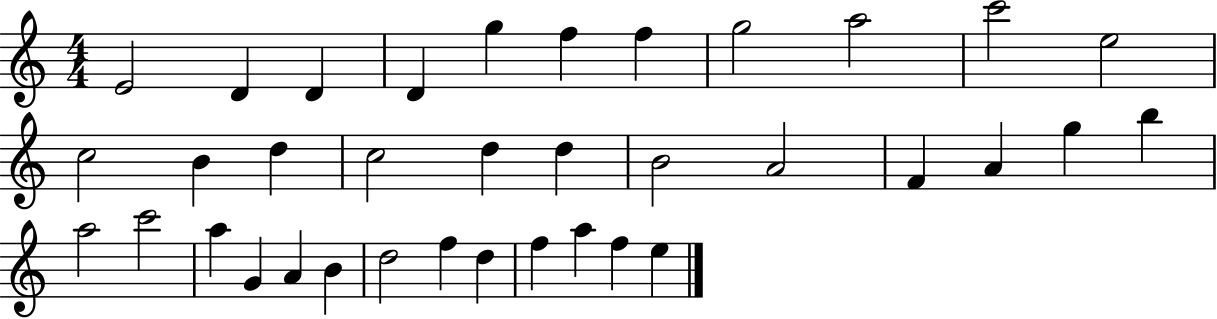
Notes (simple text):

E4/h D4/q D4/q D4/q G5/q F5/q F5/q G5/h A5/h C6/h E5/h C5/h B4/q D5/q C5/h D5/q D5/q B4/h A4/h F4/q A4/q G5/q B5/q A5/h C6/h A5/q G4/q A4/q B4/q D5/h F5/q D5/q F5/q A5/q F5/q E5/q